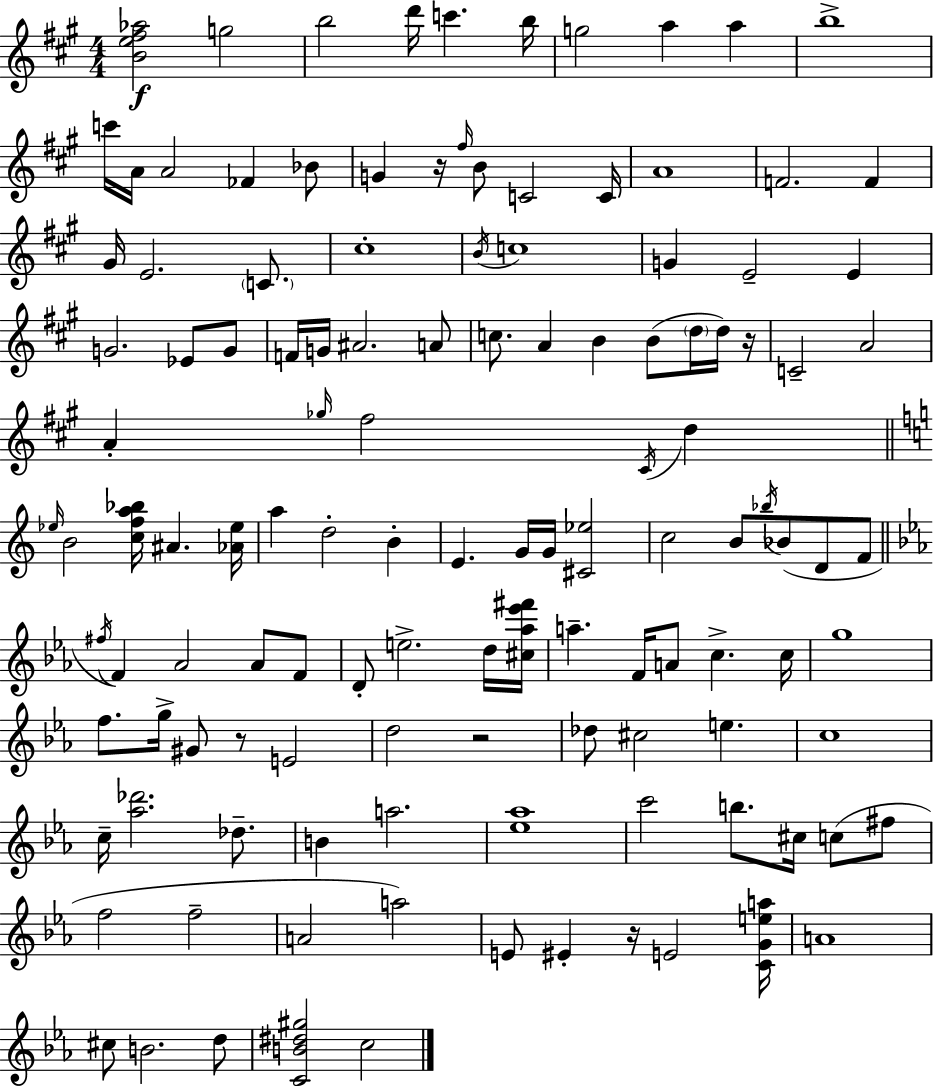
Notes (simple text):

[B4,E5,F#5,Ab5]/h G5/h B5/h D6/s C6/q. B5/s G5/h A5/q A5/q B5/w C6/s A4/s A4/h Fb4/q Bb4/e G4/q R/s {F#5/s} B4/e C4/h C4/s A4/w F4/h. F4/q G#4/s E4/h. C4/e. C#5/w {B4/s} C5/w G4/q E4/h E4/q G4/h. Eb4/e G4/e F4/s G4/s A#4/h. A4/e C5/e. A4/q B4/q B4/e D5/s D5/s R/s C4/h A4/h A4/q {Gb5/s} F#5/h {C#4/s} D5/q {Eb5/s} B4/h [C5,F5,A5,Bb5]/s A#4/q. [Ab4,Eb5]/s A5/q D5/h B4/q E4/q. G4/s G4/s [C#4,Eb5]/h C5/h B4/e {Bb5/s} Bb4/e D4/e F4/e {F#5/s} F4/q Ab4/h Ab4/e F4/e D4/e E5/h. D5/s [C#5,Ab5,Eb6,F#6]/s A5/q. F4/s A4/e C5/q. C5/s G5/w F5/e. G5/s G#4/e R/e E4/h D5/h R/h Db5/e C#5/h E5/q. C5/w C5/s [Ab5,Db6]/h. Db5/e. B4/q A5/h. [Eb5,Ab5]/w C6/h B5/e. C#5/s C5/e F#5/e F5/h F5/h A4/h A5/h E4/e E#4/q R/s E4/h [C4,G4,E5,A5]/s A4/w C#5/e B4/h. D5/e [C4,B4,D#5,G#5]/h C5/h